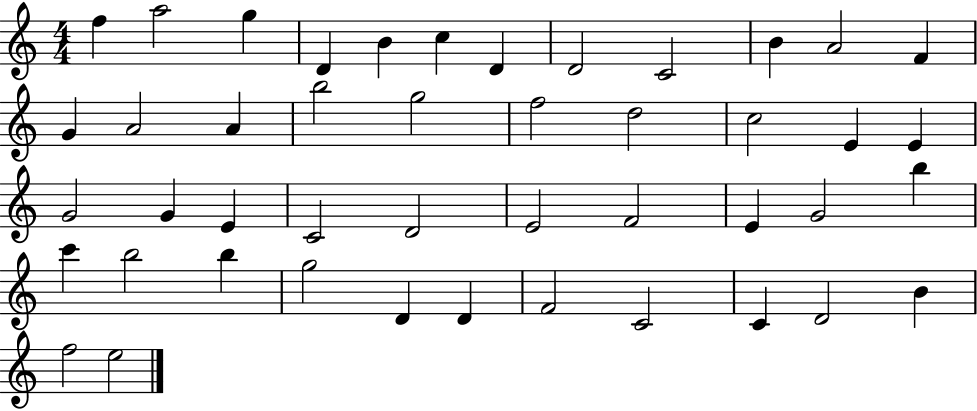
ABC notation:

X:1
T:
M:4/4
L:1/8
K:C
f2 a4 g2 | D2 B2 c2 D2 | D4 C4 | B2 A4 F2 |
G2 A4 A2 | b4 g4 | f4 d4 | c4 E2 E2 |
G4 G2 E2 | C4 D4 | E4 F4 | E2 G4 b2 |
c'2 b4 b2 | g4 D2 D2 | F4 C4 | C2 D4 B2 |
f4 e4 |]